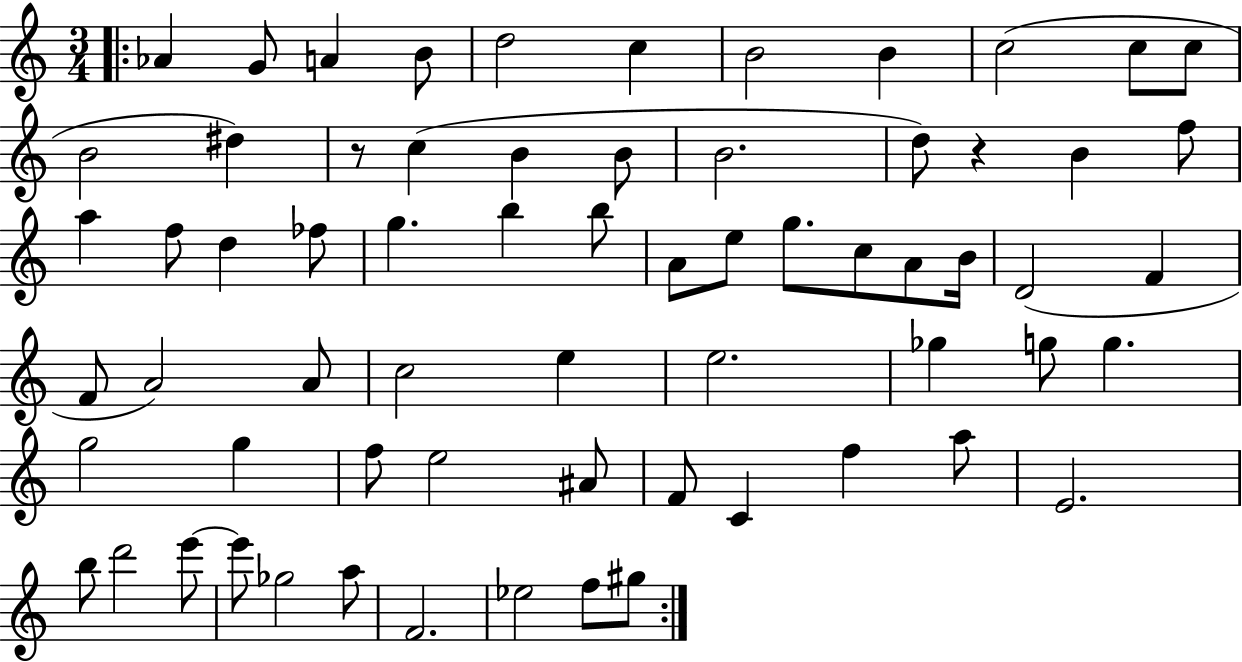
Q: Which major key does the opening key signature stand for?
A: C major